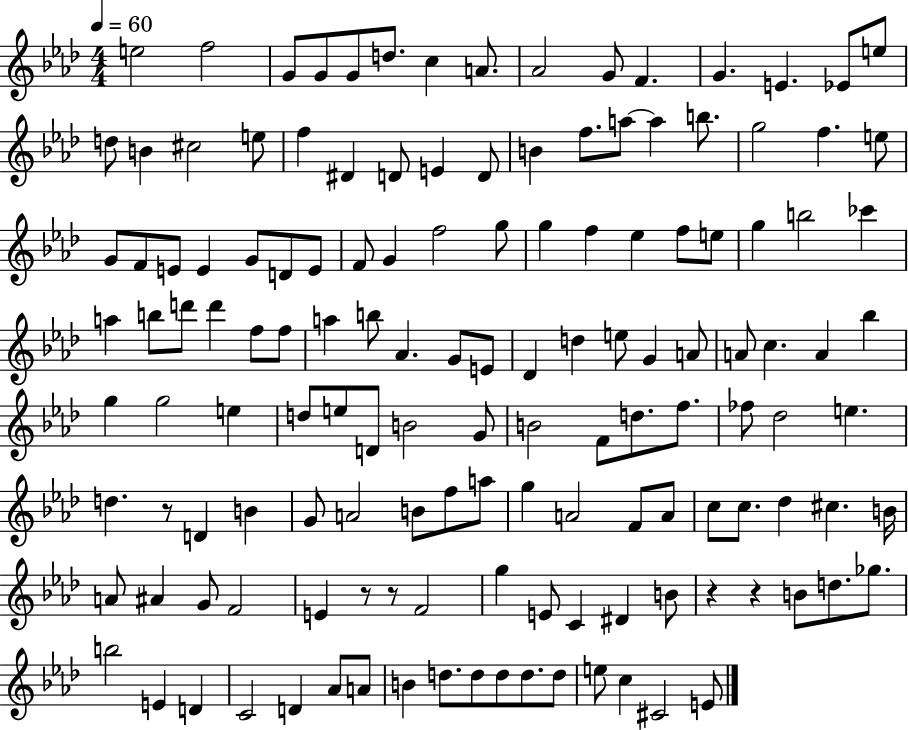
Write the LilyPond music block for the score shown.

{
  \clef treble
  \numericTimeSignature
  \time 4/4
  \key aes \major
  \tempo 4 = 60
  e''2 f''2 | g'8 g'8 g'8 d''8. c''4 a'8. | aes'2 g'8 f'4. | g'4. e'4. ees'8 e''8 | \break d''8 b'4 cis''2 e''8 | f''4 dis'4 d'8 e'4 d'8 | b'4 f''8. a''8~ a''4 b''8. | g''2 f''4. e''8 | \break g'8 f'8 e'8 e'4 g'8 d'8 e'8 | f'8 g'4 f''2 g''8 | g''4 f''4 ees''4 f''8 e''8 | g''4 b''2 ces'''4 | \break a''4 b''8 d'''8 d'''4 f''8 f''8 | a''4 b''8 aes'4. g'8 e'8 | des'4 d''4 e''8 g'4 a'8 | a'8 c''4. a'4 bes''4 | \break g''4 g''2 e''4 | d''8 e''8 d'8 b'2 g'8 | b'2 f'8 d''8. f''8. | fes''8 des''2 e''4. | \break d''4. r8 d'4 b'4 | g'8 a'2 b'8 f''8 a''8 | g''4 a'2 f'8 a'8 | c''8 c''8. des''4 cis''4. b'16 | \break a'8 ais'4 g'8 f'2 | e'4 r8 r8 f'2 | g''4 e'8 c'4 dis'4 b'8 | r4 r4 b'8 d''8. ges''8. | \break b''2 e'4 d'4 | c'2 d'4 aes'8 a'8 | b'4 d''8. d''8 d''8 d''8. d''8 | e''8 c''4 cis'2 e'8 | \break \bar "|."
}